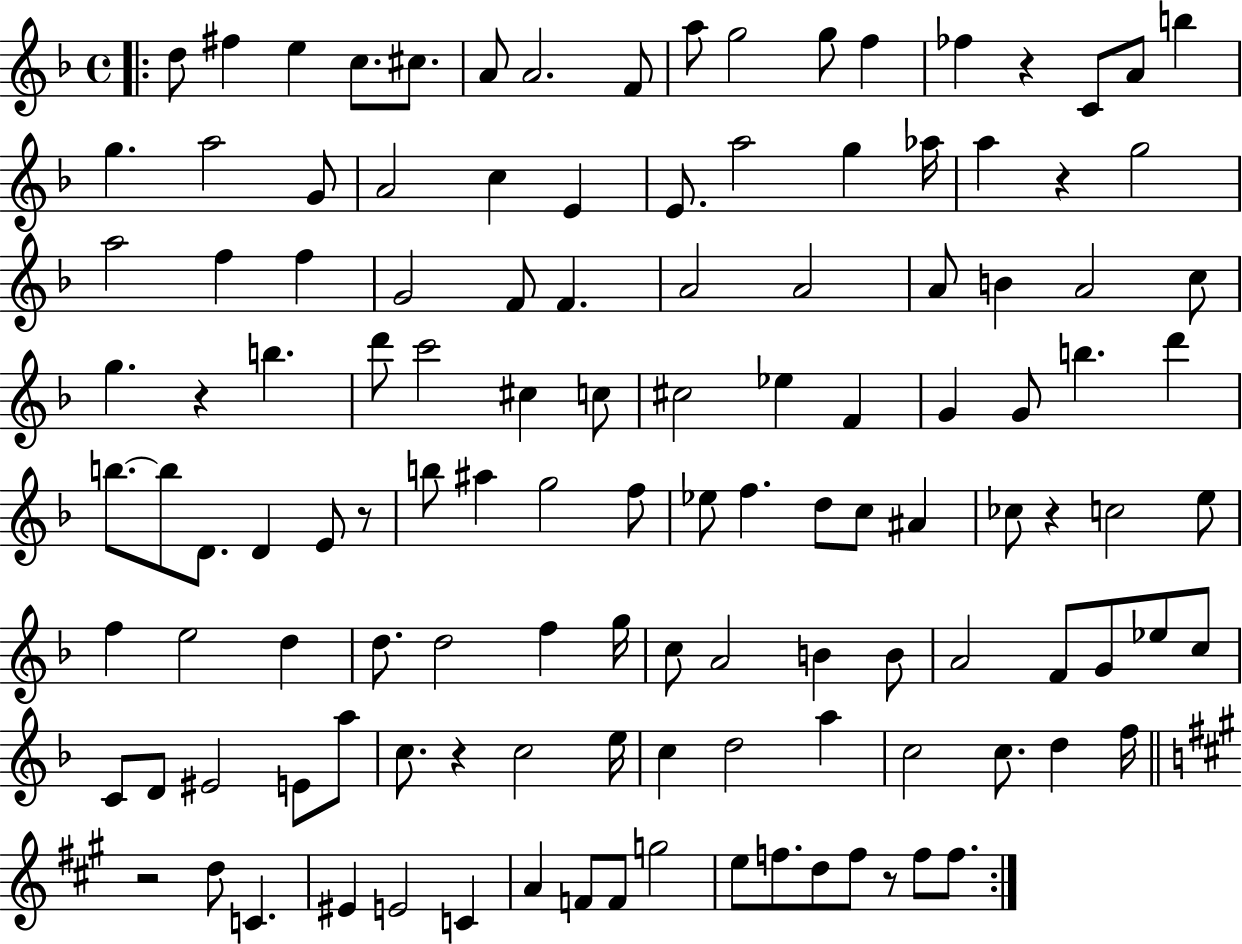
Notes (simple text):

D5/e F#5/q E5/q C5/e. C#5/e. A4/e A4/h. F4/e A5/e G5/h G5/e F5/q Fb5/q R/q C4/e A4/e B5/q G5/q. A5/h G4/e A4/h C5/q E4/q E4/e. A5/h G5/q Ab5/s A5/q R/q G5/h A5/h F5/q F5/q G4/h F4/e F4/q. A4/h A4/h A4/e B4/q A4/h C5/e G5/q. R/q B5/q. D6/e C6/h C#5/q C5/e C#5/h Eb5/q F4/q G4/q G4/e B5/q. D6/q B5/e. B5/e D4/e. D4/q E4/e R/e B5/e A#5/q G5/h F5/e Eb5/e F5/q. D5/e C5/e A#4/q Cb5/e R/q C5/h E5/e F5/q E5/h D5/q D5/e. D5/h F5/q G5/s C5/e A4/h B4/q B4/e A4/h F4/e G4/e Eb5/e C5/e C4/e D4/e E#4/h E4/e A5/e C5/e. R/q C5/h E5/s C5/q D5/h A5/q C5/h C5/e. D5/q F5/s R/h D5/e C4/q. E#4/q E4/h C4/q A4/q F4/e F4/e G5/h E5/e F5/e. D5/e F5/e R/e F5/e F5/e.